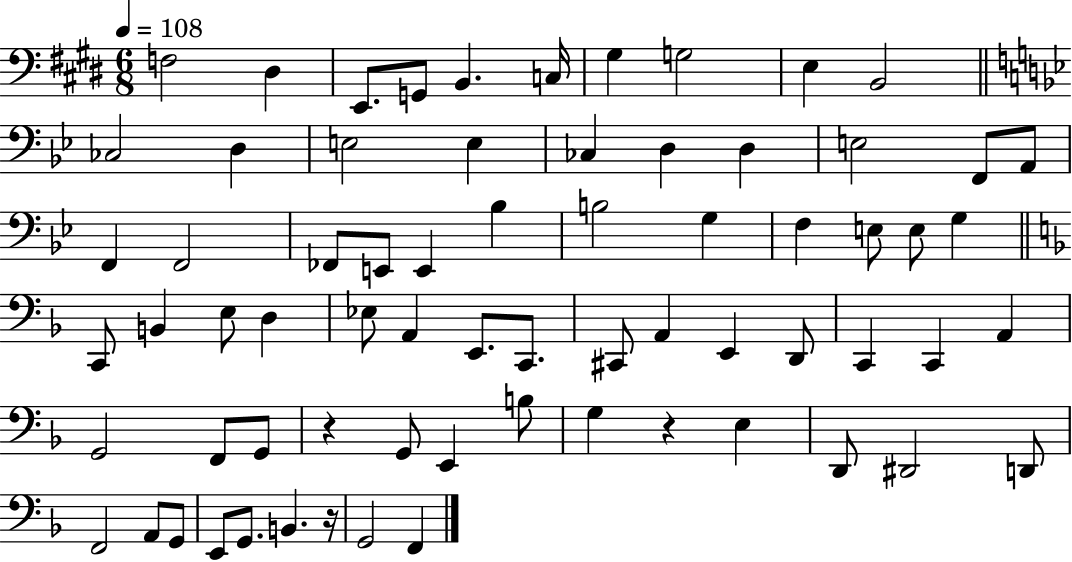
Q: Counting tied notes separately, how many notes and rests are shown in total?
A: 69